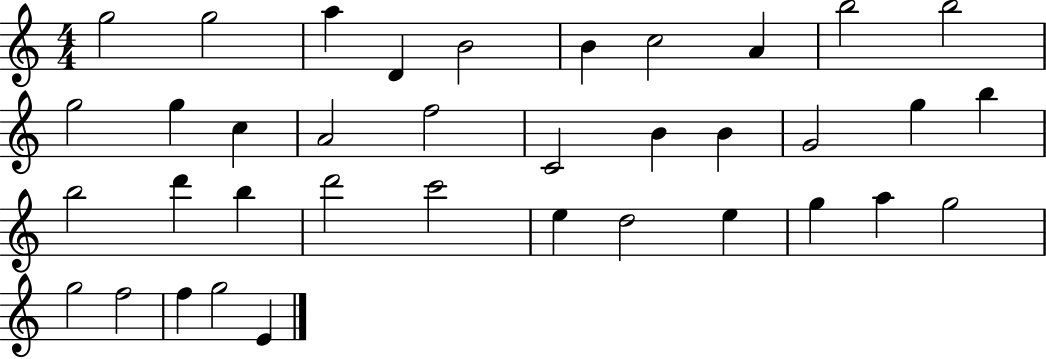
G5/h G5/h A5/q D4/q B4/h B4/q C5/h A4/q B5/h B5/h G5/h G5/q C5/q A4/h F5/h C4/h B4/q B4/q G4/h G5/q B5/q B5/h D6/q B5/q D6/h C6/h E5/q D5/h E5/q G5/q A5/q G5/h G5/h F5/h F5/q G5/h E4/q